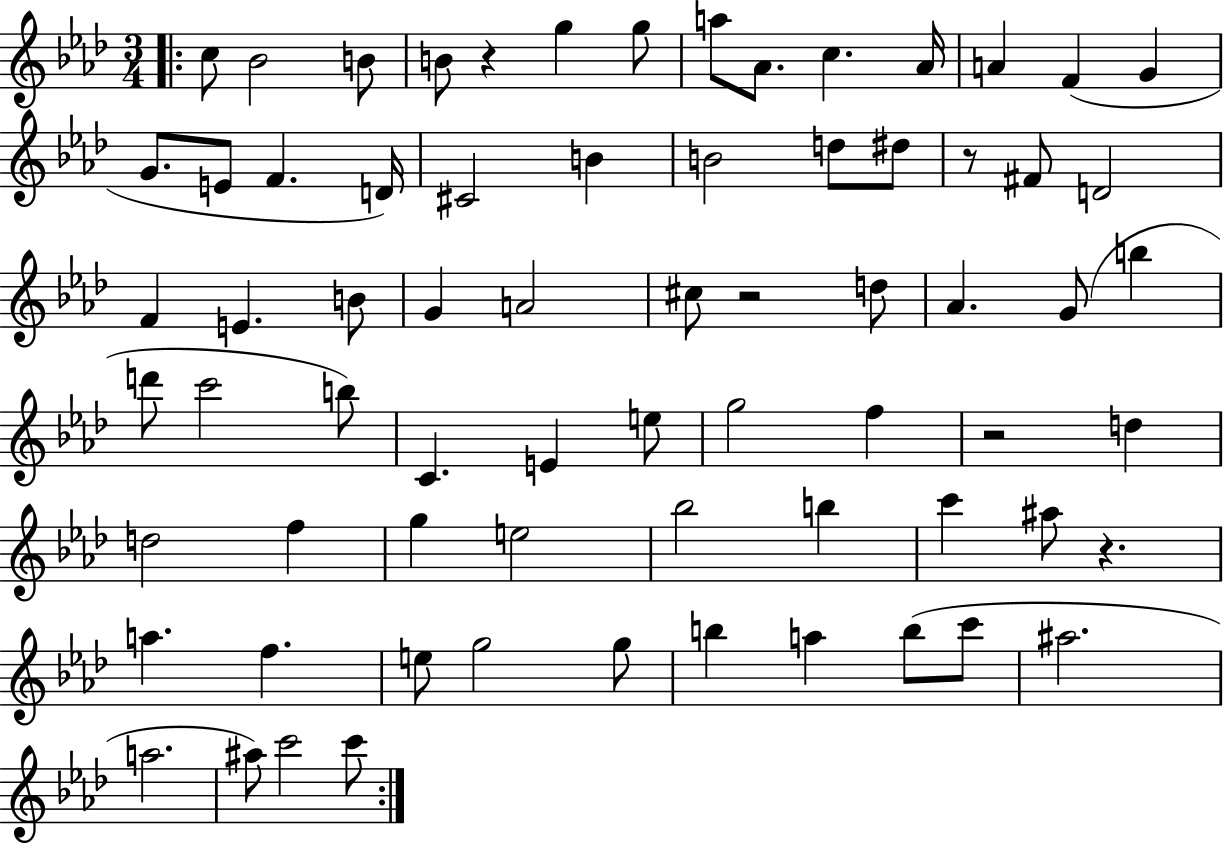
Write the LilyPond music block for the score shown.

{
  \clef treble
  \numericTimeSignature
  \time 3/4
  \key aes \major
  \repeat volta 2 { \bar ".|:" c''8 bes'2 b'8 | b'8 r4 g''4 g''8 | a''8 aes'8. c''4. aes'16 | a'4 f'4( g'4 | \break g'8. e'8 f'4. d'16) | cis'2 b'4 | b'2 d''8 dis''8 | r8 fis'8 d'2 | \break f'4 e'4. b'8 | g'4 a'2 | cis''8 r2 d''8 | aes'4. g'8( b''4 | \break d'''8 c'''2 b''8) | c'4. e'4 e''8 | g''2 f''4 | r2 d''4 | \break d''2 f''4 | g''4 e''2 | bes''2 b''4 | c'''4 ais''8 r4. | \break a''4. f''4. | e''8 g''2 g''8 | b''4 a''4 b''8( c'''8 | ais''2. | \break a''2. | ais''8) c'''2 c'''8 | }
}